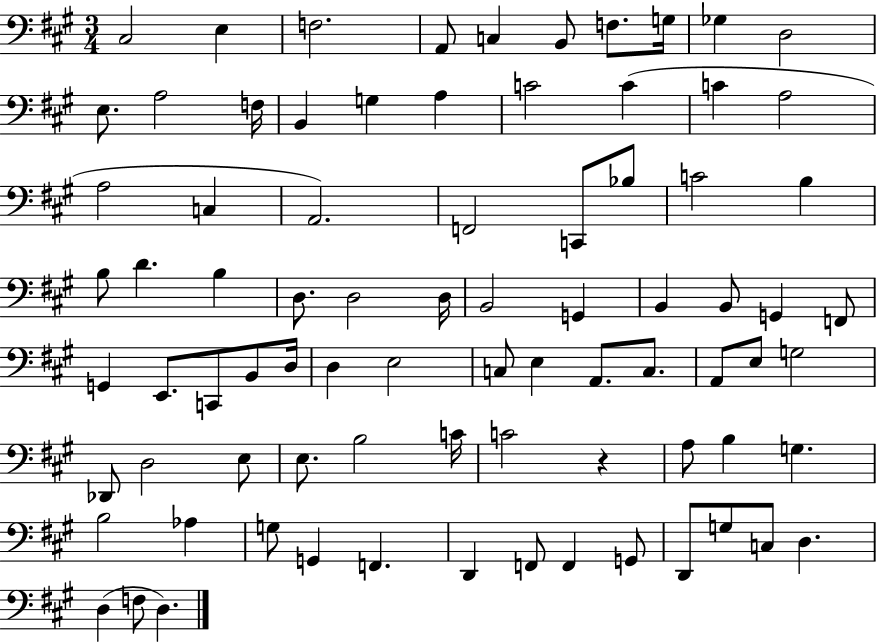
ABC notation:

X:1
T:
M:3/4
L:1/8
K:A clef=bass
C,4 E,2 | =F,6 | A,, =C,2 B,, =F,3/2 =G,/2 | _G,2 D,4 |
E,3/2 A,4 =F,/2 | B,,2 =G,2 A,2 | =C4 (=C2 | =C2 A,4 |
A,4 =C,2 | A,,6) | =F,,4 =C,, _B, | =C4 B,2 |
B, D3 B,2 | D,3/2 D,4 D,/2 | B,,4 =G,,2 | B,,2 B,, =G,,2 =F,, |
=G,,2 E,,3/2 =C,, B,, D,/2 | D,2 E,4 | =C, E,2 A,,3/2 =C,3/2 | A,, E, =G,4 |
_D,, =D,4 E, | E,3/2 B,4 =C/2 | =C4 z2 | A, B,2 =G,3 |
B,4 _A,2 | =G, =G,,2 =F,,3 | D,,2 =F,, =F,,2 =G,, | D,, =G, =C, D,3 |
(D,2 =F, D,3) |]